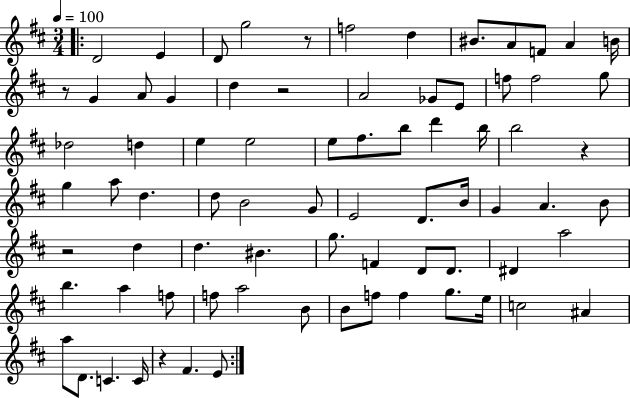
D4/h E4/q D4/e G5/h R/e F5/h D5/q B#4/e. A4/e F4/e A4/q B4/s R/e G4/q A4/e G4/q D5/q R/h A4/h Gb4/e E4/e F5/e F5/h G5/e Db5/h D5/q E5/q E5/h E5/e F#5/e. B5/e D6/q B5/s B5/h R/q G5/q A5/e D5/q. D5/e B4/h G4/e E4/h D4/e. B4/s G4/q A4/q. B4/e R/h D5/q D5/q. B#4/q. G5/e. F4/q D4/e D4/e. D#4/q A5/h B5/q. A5/q F5/e F5/e A5/h B4/e B4/e F5/e F5/q G5/e. E5/s C5/h A#4/q A5/e D4/e. C4/q. C4/s R/q F#4/q. E4/e